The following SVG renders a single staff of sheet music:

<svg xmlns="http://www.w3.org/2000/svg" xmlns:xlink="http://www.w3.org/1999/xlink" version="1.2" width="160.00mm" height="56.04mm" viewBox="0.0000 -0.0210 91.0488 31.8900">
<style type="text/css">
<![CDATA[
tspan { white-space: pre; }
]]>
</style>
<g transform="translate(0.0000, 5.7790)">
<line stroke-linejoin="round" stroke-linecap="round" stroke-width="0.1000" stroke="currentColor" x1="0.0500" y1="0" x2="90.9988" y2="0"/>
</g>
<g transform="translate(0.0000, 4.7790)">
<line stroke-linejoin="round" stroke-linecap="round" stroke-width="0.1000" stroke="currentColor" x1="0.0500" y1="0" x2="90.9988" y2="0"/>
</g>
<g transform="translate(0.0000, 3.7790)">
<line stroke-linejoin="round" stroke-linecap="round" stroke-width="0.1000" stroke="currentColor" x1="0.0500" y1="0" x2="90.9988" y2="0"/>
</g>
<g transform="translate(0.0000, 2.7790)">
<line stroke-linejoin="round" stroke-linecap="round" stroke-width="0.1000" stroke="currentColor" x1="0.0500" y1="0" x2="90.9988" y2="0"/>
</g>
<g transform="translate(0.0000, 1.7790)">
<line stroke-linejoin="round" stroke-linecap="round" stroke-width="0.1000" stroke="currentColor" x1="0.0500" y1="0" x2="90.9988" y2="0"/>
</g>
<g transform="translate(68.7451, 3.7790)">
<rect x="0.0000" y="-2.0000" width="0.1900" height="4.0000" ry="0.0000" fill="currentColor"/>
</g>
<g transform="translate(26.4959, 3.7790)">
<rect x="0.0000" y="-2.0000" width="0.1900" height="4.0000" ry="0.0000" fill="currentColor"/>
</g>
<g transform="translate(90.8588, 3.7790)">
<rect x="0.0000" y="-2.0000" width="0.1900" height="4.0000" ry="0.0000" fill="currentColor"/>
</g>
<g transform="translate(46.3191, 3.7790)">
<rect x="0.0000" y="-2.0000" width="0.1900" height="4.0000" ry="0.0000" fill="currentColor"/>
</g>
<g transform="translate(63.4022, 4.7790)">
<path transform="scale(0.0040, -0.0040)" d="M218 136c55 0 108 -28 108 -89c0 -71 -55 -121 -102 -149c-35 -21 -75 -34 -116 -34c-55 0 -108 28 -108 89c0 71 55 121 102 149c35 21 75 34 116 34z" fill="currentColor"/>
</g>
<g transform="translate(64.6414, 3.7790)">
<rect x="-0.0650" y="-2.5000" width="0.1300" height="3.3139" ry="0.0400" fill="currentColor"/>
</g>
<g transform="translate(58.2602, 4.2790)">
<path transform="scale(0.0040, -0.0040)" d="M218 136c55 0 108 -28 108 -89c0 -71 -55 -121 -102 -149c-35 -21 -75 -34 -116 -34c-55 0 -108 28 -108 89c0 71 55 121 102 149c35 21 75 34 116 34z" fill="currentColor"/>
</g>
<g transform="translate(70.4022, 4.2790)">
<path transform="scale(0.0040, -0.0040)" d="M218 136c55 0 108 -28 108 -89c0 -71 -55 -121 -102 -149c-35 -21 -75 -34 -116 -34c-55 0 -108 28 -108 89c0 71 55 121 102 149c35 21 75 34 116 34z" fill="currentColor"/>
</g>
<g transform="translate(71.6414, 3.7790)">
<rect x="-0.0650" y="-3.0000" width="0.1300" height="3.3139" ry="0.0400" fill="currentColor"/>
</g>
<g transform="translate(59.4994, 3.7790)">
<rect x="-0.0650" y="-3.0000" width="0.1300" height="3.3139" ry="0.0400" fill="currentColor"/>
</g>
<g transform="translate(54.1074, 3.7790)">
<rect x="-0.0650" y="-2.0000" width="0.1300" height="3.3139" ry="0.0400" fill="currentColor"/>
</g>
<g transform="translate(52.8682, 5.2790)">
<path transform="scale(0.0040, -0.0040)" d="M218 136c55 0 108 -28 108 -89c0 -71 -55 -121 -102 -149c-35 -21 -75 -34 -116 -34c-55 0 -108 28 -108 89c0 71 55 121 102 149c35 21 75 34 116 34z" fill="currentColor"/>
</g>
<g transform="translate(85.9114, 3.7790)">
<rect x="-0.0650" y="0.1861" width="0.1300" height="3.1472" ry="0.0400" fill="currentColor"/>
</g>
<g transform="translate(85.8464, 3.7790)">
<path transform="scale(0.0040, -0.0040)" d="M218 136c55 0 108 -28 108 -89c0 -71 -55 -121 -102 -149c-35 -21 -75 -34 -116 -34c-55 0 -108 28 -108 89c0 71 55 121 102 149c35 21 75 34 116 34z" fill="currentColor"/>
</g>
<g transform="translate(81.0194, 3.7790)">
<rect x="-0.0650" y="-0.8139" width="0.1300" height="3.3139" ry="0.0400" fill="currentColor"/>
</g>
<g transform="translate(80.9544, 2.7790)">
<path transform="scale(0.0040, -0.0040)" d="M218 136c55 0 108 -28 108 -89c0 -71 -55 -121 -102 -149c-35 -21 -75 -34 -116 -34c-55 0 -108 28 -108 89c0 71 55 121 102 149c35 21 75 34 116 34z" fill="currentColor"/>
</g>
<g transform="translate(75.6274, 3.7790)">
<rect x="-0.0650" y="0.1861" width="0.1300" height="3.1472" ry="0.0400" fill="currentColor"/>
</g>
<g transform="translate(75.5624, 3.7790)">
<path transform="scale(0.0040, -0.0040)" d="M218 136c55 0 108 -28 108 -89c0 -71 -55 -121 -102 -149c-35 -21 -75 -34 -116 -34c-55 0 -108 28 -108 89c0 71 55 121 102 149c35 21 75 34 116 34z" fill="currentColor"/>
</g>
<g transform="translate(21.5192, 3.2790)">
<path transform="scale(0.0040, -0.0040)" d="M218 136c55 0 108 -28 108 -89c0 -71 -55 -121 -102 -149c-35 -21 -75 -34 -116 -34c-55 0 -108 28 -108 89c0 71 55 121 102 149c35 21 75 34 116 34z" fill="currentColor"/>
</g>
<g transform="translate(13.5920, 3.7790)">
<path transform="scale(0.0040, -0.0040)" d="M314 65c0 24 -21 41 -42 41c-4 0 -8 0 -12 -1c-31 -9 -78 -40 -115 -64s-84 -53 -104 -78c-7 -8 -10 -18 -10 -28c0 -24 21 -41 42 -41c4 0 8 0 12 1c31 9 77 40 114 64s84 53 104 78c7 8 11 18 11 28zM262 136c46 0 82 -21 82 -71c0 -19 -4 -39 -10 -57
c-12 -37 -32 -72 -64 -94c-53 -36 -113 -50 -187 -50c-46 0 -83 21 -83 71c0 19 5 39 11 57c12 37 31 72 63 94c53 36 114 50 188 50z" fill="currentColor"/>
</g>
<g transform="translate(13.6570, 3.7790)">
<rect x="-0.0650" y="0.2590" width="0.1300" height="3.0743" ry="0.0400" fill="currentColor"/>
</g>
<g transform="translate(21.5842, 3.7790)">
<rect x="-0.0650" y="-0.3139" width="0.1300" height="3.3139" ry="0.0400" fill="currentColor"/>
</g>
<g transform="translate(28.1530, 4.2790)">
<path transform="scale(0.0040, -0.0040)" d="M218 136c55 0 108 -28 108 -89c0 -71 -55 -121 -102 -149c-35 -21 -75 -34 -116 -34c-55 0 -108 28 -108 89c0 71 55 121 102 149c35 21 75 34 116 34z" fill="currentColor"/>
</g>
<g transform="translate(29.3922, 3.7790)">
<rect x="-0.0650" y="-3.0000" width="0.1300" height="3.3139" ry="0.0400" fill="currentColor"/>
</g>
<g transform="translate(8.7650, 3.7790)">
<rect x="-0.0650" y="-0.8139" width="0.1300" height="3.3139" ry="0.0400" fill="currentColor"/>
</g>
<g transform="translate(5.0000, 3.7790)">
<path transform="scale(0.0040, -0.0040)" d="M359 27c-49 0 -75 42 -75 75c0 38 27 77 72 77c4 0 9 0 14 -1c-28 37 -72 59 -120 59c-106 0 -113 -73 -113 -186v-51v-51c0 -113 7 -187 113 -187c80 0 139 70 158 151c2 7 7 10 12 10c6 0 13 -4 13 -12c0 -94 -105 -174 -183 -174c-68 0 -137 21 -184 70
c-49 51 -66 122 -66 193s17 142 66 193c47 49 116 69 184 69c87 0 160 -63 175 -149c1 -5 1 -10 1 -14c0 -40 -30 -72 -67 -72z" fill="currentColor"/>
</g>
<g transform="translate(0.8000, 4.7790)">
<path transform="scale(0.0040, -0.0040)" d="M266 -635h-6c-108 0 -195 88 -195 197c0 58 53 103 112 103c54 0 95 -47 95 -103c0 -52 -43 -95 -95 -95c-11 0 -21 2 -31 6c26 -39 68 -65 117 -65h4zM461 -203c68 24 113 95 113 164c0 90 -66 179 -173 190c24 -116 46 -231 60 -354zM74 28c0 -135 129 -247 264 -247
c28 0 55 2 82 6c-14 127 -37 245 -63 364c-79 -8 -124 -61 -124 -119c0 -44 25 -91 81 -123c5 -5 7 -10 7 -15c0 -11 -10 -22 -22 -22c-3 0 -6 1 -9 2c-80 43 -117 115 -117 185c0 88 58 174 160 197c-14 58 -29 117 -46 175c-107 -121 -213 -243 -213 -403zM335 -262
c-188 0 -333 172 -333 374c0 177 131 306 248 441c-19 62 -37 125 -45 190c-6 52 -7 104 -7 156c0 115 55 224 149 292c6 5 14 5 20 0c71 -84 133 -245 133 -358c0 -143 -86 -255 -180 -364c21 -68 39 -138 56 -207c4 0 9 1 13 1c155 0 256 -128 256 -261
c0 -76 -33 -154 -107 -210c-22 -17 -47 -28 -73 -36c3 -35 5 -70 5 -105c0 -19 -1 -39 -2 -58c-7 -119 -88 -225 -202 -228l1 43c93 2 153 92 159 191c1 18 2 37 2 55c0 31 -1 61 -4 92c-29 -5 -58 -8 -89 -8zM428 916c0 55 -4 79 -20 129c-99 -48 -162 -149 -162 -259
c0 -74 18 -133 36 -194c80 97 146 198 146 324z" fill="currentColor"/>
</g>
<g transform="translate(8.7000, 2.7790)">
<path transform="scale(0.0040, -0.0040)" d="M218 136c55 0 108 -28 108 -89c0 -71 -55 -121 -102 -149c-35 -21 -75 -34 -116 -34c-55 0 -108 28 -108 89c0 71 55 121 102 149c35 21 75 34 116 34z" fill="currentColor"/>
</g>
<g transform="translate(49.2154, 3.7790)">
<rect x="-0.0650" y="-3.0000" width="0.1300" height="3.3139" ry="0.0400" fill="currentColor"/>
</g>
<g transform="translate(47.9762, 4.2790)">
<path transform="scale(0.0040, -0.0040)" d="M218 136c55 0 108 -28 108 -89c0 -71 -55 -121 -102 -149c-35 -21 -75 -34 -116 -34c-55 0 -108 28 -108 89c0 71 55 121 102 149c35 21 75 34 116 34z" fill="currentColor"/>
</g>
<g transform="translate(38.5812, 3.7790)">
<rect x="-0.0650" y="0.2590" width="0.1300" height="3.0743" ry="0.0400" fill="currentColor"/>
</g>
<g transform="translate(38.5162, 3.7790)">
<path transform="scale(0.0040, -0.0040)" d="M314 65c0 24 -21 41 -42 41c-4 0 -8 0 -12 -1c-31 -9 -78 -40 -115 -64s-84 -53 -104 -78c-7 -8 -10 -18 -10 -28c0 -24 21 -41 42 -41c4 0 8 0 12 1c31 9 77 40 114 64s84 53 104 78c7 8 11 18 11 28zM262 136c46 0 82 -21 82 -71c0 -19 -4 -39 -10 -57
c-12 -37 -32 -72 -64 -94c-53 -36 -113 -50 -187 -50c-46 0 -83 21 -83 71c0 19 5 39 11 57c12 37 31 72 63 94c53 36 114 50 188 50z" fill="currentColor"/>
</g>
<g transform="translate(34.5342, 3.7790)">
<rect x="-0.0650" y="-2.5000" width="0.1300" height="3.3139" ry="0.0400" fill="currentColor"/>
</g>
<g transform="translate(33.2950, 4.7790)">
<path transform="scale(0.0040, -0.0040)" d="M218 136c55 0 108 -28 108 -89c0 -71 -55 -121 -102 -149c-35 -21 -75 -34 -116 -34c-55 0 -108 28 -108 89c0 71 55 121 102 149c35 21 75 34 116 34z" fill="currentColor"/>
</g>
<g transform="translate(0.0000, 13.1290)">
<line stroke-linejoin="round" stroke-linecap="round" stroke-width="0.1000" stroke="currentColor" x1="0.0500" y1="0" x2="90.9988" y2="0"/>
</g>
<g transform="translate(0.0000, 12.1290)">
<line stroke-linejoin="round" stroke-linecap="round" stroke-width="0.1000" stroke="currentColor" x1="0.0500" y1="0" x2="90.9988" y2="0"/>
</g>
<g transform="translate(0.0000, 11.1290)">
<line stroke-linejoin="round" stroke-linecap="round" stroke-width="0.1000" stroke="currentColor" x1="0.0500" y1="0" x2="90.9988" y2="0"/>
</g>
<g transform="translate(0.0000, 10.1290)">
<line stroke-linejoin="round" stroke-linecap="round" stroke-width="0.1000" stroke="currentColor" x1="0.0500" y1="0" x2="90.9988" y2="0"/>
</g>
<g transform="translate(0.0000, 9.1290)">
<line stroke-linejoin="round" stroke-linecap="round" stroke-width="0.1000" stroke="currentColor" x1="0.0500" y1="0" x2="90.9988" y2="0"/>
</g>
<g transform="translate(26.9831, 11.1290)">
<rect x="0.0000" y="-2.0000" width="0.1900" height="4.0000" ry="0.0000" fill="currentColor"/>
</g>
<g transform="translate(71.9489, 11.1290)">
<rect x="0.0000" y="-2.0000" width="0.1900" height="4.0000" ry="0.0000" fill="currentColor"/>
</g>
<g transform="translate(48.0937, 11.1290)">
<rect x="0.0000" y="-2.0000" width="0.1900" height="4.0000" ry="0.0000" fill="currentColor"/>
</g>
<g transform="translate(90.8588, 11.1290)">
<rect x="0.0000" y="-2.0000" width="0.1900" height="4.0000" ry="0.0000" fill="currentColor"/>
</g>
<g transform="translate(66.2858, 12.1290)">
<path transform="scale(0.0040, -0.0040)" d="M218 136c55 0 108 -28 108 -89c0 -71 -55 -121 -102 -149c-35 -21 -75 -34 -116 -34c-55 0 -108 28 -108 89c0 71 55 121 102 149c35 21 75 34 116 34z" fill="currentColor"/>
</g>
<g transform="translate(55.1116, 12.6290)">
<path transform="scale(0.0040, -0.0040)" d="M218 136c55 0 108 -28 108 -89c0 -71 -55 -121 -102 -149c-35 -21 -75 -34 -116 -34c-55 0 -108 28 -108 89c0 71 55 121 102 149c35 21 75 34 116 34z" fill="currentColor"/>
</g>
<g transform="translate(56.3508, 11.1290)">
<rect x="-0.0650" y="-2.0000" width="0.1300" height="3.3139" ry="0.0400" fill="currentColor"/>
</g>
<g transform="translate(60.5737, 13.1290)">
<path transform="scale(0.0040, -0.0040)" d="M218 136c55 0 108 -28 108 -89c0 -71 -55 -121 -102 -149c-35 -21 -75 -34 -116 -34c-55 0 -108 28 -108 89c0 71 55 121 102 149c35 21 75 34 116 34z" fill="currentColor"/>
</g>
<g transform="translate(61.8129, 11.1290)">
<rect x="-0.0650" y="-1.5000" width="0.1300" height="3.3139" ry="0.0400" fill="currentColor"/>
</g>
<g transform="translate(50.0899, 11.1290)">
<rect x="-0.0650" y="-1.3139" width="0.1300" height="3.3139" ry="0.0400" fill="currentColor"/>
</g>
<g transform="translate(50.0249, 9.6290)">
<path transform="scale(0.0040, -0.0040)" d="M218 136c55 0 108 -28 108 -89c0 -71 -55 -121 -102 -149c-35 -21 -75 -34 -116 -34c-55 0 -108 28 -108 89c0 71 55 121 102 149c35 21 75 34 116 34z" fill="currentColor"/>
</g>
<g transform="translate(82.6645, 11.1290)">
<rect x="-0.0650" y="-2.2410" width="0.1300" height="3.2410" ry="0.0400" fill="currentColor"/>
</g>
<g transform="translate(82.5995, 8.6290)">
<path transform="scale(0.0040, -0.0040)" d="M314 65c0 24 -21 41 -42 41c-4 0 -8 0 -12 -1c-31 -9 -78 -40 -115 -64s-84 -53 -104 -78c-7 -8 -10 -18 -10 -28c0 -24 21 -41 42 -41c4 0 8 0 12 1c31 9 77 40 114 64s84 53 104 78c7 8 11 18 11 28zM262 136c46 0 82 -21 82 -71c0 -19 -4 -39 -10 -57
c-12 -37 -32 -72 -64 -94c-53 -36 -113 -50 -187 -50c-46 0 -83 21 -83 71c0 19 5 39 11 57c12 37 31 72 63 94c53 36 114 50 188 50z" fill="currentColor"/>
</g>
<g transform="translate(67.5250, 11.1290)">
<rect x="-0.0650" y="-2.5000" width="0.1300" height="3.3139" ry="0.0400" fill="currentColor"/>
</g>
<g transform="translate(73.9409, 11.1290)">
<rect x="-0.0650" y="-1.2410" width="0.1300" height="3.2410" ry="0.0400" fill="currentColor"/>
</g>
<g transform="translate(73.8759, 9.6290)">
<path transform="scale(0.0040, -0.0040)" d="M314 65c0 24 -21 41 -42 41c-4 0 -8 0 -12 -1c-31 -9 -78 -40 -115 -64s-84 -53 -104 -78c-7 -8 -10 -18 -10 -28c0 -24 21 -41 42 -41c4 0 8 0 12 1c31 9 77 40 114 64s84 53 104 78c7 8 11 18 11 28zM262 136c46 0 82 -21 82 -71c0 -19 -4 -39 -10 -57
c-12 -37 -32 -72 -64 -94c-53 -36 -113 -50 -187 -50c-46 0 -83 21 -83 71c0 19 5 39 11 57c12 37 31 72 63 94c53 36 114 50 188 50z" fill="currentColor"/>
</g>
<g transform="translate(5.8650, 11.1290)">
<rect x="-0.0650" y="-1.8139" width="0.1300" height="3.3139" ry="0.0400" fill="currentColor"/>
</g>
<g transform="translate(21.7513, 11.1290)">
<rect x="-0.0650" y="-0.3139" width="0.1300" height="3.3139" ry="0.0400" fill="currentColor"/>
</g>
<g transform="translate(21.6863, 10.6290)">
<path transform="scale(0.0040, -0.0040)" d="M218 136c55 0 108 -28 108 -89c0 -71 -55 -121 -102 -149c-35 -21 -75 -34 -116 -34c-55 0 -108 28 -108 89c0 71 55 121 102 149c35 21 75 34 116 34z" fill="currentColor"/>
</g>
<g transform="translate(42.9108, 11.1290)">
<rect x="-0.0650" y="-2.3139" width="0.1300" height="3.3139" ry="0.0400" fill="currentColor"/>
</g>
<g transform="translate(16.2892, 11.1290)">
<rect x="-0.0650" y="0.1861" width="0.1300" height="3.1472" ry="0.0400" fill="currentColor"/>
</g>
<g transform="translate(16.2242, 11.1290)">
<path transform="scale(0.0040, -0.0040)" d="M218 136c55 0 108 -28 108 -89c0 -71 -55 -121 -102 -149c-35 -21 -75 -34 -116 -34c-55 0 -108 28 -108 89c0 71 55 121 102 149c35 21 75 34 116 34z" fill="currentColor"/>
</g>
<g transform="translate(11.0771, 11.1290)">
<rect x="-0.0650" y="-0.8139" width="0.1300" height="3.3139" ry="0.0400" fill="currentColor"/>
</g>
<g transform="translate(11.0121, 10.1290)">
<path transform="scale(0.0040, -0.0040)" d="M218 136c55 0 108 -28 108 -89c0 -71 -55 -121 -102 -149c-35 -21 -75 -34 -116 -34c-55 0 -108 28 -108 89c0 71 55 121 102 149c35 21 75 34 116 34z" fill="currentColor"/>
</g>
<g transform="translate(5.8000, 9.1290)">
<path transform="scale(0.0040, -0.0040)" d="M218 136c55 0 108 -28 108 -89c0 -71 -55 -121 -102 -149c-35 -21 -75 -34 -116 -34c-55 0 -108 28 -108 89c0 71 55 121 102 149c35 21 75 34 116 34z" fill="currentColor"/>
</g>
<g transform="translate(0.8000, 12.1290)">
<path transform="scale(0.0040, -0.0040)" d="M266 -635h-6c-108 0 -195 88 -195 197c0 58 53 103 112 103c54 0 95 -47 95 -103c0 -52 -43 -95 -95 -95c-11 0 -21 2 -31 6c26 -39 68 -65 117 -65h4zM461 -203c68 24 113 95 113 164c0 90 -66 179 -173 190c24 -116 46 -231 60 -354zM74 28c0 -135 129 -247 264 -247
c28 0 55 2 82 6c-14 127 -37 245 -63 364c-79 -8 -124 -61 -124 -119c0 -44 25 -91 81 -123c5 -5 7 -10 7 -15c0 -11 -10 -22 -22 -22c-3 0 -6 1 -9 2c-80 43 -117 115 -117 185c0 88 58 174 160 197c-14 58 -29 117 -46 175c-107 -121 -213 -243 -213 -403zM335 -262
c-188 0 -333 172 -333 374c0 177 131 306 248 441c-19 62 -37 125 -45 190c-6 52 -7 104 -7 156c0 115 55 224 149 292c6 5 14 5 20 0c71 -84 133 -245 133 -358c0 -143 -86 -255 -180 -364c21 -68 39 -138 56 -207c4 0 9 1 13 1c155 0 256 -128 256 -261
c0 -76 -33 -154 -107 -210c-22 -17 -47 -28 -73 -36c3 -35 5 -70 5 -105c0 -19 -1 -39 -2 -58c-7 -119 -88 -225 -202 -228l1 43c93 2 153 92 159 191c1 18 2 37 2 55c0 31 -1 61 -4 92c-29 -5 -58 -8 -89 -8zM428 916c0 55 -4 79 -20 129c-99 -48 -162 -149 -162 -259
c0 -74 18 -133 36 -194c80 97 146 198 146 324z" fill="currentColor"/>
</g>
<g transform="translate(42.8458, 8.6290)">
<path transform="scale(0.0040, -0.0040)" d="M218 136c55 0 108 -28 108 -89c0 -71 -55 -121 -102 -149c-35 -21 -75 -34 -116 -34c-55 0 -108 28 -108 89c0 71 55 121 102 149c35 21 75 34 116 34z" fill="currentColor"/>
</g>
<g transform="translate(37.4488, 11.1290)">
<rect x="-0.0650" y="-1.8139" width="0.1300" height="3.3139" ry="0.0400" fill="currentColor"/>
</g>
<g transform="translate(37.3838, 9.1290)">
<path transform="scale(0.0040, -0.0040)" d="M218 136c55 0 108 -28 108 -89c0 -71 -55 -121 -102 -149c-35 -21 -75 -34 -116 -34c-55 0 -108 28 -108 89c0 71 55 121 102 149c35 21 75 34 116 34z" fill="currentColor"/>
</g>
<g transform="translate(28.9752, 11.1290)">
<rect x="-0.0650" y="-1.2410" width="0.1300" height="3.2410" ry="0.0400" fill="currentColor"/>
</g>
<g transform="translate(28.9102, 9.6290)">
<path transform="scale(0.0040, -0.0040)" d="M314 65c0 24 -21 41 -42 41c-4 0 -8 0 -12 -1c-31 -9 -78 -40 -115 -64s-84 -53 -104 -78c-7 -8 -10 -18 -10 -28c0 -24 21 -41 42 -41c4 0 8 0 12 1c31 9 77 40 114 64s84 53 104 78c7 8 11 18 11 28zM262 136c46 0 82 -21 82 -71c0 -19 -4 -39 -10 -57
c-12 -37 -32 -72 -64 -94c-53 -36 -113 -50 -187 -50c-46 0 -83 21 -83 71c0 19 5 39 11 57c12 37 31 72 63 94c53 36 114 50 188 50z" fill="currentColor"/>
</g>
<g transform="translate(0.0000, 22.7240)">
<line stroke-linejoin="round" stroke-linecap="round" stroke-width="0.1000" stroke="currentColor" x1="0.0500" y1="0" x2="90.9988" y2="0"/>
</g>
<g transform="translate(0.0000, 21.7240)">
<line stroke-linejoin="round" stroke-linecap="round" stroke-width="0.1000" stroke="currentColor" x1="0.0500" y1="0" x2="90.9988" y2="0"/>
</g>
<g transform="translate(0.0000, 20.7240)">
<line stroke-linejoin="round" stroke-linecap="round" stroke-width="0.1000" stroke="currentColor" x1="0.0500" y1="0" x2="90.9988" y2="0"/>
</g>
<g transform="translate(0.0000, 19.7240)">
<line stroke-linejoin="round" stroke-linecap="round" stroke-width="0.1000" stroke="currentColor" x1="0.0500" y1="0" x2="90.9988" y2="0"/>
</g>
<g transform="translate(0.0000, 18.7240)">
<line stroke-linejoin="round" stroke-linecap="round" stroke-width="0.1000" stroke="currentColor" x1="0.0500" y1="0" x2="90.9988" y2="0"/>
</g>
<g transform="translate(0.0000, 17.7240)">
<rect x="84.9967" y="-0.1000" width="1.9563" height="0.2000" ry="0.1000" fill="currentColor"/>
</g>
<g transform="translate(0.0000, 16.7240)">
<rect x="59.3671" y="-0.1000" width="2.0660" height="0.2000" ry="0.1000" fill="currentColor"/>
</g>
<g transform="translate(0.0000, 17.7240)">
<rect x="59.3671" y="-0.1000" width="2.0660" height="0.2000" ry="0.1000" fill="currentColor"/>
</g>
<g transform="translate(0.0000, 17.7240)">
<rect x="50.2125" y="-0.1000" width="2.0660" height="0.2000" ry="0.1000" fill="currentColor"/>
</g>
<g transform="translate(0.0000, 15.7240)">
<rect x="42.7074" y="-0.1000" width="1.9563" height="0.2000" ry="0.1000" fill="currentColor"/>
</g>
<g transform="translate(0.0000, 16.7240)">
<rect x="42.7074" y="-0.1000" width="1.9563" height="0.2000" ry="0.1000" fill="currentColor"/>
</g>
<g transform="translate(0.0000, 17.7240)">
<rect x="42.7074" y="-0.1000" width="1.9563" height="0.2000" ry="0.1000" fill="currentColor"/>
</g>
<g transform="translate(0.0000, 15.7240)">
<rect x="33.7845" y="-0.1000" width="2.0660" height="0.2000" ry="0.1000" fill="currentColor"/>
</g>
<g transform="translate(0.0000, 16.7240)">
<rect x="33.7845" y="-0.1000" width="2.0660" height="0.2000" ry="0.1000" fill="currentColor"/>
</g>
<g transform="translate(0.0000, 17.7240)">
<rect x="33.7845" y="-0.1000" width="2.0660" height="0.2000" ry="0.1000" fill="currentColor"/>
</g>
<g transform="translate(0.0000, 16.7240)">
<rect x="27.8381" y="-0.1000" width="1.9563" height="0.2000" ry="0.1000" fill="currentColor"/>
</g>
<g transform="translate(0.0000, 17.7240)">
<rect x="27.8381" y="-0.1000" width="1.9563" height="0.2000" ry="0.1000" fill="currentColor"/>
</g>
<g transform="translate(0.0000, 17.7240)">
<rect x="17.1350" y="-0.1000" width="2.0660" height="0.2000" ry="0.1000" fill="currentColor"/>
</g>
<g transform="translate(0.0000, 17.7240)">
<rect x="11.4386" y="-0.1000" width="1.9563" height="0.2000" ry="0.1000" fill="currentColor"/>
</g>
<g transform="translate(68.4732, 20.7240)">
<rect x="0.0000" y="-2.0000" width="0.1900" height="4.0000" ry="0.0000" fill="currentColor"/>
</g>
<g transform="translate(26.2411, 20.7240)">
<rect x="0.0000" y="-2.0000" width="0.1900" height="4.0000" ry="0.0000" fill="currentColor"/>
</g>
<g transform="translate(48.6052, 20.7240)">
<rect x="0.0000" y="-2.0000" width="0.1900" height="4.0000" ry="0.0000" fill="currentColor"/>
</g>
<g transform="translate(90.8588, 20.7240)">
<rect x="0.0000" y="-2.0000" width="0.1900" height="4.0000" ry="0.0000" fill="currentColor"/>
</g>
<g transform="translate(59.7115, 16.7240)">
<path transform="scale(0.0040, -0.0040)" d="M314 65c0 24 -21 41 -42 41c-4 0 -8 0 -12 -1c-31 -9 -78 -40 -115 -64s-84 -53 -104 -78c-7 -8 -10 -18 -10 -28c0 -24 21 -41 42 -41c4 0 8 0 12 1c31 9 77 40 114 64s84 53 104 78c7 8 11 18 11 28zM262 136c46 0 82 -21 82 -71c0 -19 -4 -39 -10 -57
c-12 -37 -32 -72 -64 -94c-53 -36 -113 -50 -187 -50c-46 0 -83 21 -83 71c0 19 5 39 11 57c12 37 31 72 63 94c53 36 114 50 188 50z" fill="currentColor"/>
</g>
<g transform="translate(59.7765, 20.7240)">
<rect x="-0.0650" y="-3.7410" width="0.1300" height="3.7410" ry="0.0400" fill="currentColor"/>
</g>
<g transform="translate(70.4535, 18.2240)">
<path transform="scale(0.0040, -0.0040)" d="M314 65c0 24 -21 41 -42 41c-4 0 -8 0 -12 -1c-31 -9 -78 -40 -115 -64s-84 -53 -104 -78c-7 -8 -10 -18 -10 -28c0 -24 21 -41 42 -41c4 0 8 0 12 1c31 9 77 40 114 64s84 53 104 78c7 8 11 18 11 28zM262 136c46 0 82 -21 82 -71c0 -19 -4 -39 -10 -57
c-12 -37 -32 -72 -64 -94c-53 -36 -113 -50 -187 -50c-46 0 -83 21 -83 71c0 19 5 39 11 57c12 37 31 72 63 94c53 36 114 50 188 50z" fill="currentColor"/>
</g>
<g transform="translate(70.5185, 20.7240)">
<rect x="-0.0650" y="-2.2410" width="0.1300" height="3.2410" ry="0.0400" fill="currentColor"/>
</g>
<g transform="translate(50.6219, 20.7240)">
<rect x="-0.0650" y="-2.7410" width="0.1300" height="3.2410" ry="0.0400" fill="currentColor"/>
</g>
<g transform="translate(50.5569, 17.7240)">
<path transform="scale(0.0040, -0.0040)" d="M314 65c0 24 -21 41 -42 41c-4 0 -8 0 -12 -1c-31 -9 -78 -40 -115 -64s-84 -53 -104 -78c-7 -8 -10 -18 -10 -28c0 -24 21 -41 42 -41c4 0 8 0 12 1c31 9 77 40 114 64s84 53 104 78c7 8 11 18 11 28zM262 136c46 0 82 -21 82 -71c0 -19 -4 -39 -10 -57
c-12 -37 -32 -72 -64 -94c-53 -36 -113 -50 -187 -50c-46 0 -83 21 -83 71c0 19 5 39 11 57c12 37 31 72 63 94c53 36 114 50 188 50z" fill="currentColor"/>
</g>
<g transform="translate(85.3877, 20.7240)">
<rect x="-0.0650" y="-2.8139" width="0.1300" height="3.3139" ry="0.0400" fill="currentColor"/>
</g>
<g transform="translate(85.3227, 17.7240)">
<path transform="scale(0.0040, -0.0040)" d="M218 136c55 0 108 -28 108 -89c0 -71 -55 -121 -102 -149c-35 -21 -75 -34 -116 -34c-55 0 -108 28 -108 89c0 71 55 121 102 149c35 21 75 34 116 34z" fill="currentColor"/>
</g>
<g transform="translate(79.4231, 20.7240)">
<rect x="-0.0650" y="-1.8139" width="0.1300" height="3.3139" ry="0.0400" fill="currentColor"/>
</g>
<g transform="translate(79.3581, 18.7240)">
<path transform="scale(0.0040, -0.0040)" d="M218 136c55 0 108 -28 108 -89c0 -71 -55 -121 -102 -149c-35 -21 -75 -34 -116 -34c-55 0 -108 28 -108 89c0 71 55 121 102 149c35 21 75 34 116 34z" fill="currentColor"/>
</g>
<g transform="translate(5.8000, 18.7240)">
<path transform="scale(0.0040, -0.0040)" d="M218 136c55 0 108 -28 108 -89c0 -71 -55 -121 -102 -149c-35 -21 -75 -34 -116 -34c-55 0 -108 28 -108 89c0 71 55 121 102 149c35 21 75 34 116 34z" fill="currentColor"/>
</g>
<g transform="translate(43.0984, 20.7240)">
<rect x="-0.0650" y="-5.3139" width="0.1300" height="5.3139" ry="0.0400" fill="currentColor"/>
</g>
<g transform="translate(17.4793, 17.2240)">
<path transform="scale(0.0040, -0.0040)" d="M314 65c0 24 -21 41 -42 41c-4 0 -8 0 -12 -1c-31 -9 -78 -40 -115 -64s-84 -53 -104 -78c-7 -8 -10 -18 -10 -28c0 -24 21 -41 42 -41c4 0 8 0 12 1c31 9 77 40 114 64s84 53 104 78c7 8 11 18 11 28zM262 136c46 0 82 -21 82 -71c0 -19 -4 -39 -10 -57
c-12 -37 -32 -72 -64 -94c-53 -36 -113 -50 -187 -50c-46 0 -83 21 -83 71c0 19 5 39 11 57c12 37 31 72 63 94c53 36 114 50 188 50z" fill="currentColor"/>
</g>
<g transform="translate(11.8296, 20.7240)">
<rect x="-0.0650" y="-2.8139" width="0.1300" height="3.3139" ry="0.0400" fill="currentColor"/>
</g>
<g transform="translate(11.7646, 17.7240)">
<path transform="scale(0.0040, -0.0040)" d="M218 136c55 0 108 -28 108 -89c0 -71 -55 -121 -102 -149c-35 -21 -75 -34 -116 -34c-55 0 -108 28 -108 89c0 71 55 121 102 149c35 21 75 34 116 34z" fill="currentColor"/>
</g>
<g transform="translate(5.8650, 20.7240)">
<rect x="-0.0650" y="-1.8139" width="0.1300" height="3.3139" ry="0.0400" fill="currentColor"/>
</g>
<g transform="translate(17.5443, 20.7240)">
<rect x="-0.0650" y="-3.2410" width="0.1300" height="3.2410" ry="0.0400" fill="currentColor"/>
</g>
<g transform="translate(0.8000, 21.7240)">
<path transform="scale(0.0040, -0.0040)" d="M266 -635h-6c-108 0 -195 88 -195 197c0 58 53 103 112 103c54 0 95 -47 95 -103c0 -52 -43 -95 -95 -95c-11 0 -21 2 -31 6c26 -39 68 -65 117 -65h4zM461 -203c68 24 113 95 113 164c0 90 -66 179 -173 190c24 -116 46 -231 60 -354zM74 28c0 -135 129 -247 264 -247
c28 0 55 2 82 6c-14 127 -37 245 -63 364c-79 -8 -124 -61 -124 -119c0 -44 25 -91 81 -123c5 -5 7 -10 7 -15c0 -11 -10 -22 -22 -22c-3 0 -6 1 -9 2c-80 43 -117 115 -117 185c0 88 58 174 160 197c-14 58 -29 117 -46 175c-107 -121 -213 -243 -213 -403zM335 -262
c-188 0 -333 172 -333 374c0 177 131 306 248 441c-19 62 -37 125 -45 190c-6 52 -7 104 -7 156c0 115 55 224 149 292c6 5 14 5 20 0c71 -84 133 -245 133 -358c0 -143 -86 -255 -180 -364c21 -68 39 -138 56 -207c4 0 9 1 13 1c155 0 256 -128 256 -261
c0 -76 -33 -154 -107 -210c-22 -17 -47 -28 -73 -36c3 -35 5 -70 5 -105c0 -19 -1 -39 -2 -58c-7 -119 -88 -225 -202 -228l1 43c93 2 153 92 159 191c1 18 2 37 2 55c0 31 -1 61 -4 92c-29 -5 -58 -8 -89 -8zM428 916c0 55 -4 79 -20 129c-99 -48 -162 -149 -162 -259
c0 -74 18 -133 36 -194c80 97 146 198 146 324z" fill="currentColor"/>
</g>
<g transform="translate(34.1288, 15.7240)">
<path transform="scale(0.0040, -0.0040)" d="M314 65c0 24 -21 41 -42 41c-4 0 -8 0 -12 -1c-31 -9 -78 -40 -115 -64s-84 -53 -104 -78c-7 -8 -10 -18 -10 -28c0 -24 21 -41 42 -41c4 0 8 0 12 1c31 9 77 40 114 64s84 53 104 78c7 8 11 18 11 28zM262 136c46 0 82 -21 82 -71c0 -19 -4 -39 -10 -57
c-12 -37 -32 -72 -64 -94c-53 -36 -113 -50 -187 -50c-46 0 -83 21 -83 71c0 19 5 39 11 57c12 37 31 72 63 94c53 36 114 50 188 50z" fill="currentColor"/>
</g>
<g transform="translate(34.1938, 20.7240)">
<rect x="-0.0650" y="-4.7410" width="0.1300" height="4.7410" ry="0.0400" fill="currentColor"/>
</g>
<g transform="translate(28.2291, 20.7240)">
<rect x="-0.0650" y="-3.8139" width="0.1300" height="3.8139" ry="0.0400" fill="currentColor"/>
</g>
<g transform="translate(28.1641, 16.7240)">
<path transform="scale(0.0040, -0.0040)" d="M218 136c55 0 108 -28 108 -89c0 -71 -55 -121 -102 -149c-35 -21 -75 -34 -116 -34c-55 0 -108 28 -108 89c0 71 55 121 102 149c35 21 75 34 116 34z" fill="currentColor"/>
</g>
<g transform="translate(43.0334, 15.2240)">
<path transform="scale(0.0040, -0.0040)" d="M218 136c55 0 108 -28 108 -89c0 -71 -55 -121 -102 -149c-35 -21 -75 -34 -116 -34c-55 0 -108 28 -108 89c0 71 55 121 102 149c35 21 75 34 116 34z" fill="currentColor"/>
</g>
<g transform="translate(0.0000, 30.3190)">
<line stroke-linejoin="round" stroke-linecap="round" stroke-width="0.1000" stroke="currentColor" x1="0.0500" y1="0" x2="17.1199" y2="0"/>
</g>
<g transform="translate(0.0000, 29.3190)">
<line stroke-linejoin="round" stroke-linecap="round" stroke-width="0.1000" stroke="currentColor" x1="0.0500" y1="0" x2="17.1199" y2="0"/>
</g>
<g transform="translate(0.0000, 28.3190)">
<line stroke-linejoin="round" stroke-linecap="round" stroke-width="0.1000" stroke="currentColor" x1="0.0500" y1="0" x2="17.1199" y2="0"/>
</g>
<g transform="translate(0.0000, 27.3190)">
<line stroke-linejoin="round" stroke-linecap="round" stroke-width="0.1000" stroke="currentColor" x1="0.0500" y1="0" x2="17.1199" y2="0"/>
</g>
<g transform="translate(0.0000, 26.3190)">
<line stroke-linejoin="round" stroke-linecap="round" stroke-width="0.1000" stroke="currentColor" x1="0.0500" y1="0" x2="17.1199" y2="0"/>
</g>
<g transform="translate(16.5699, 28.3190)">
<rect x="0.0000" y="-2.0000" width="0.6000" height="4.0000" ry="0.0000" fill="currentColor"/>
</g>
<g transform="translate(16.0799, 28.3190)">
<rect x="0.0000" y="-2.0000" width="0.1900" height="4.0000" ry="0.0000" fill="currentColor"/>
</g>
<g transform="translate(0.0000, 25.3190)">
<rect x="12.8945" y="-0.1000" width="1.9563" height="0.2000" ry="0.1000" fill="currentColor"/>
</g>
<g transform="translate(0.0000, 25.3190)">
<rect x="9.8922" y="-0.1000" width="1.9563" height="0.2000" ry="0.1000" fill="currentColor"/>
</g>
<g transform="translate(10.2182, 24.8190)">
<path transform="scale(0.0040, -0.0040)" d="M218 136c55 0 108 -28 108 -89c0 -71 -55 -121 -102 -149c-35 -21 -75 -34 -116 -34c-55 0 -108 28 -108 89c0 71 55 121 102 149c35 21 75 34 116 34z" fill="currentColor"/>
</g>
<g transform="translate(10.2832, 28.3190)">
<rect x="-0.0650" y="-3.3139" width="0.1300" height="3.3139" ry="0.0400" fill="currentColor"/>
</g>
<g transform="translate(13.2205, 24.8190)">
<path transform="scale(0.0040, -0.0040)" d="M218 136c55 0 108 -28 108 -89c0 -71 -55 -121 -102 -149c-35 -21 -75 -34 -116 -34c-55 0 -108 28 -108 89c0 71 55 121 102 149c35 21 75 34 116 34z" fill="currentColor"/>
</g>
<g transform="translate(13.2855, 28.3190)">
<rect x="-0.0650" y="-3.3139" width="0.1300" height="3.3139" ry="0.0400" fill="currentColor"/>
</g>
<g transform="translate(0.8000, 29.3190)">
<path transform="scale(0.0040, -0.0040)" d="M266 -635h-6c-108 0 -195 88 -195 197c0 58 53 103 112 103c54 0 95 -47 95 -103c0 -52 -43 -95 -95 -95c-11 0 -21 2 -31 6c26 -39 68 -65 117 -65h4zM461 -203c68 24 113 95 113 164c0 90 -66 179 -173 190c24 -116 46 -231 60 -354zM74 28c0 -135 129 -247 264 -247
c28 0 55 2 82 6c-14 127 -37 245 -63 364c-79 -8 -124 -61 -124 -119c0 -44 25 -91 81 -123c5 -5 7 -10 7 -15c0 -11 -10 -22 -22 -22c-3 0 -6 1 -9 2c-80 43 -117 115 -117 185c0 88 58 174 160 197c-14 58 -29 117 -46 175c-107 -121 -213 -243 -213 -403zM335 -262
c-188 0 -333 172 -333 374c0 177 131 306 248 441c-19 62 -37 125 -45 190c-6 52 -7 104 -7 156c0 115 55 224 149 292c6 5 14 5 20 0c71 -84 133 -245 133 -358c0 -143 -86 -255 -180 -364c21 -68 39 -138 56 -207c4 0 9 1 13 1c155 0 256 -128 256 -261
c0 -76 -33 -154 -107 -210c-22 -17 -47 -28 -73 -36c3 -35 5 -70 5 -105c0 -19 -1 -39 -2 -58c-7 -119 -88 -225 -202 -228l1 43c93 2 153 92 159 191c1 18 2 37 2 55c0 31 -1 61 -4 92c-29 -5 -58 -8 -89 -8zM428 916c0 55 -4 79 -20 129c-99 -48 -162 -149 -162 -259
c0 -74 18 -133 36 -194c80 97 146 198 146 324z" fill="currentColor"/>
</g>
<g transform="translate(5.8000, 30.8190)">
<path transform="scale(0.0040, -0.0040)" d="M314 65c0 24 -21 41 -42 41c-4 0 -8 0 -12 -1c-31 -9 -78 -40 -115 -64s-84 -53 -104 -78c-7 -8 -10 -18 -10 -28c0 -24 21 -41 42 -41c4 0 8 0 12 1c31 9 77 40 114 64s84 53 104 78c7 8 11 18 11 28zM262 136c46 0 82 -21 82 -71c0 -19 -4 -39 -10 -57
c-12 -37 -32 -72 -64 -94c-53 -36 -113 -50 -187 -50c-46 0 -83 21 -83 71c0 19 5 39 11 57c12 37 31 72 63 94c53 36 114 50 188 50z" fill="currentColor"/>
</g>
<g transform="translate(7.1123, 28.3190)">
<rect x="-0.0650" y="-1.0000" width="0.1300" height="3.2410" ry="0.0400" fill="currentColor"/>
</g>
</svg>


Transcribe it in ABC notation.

X:1
T:
M:C
L:1/8
K:C
d2 B4 c2 | A2 G2 B4 | A2 F2 A2 G2 | A2 B2 d2 B2 |
f2 d2 B2 c2 | e4 f2 g2 | e2 F2 E2 G2 | e4 g4 |
f2 a2 b4 | c'2 e'4 f'2 | a4 c'4 | g4 f2 a2 |
D4 b2 b2 |]